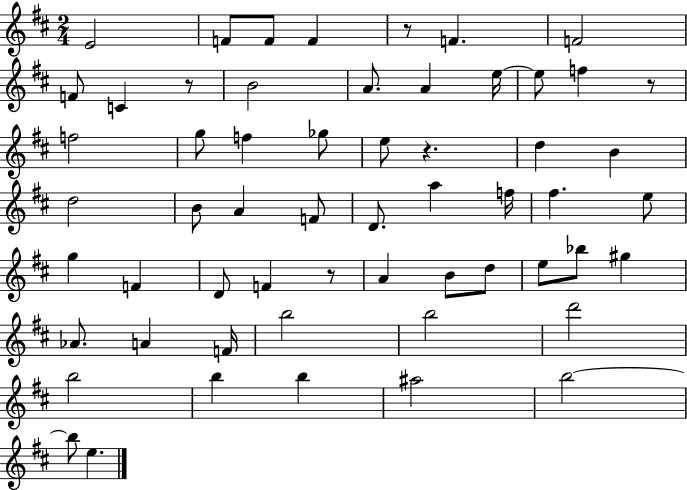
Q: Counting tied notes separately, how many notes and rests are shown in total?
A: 58